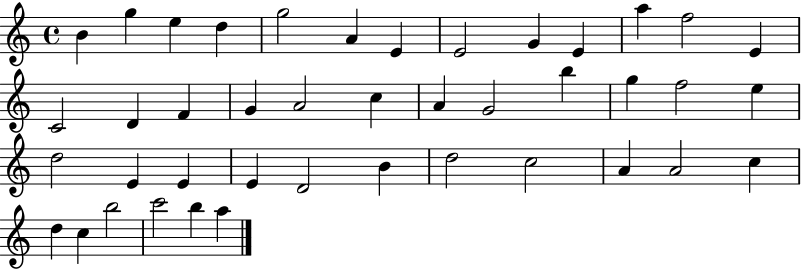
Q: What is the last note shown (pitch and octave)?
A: A5